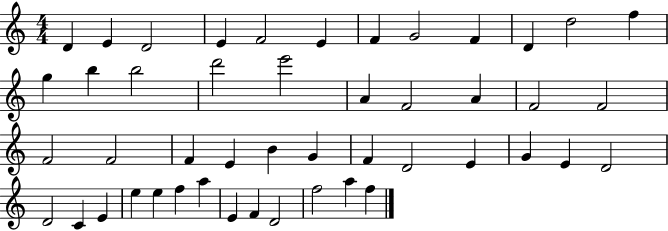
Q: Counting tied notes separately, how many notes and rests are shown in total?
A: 47